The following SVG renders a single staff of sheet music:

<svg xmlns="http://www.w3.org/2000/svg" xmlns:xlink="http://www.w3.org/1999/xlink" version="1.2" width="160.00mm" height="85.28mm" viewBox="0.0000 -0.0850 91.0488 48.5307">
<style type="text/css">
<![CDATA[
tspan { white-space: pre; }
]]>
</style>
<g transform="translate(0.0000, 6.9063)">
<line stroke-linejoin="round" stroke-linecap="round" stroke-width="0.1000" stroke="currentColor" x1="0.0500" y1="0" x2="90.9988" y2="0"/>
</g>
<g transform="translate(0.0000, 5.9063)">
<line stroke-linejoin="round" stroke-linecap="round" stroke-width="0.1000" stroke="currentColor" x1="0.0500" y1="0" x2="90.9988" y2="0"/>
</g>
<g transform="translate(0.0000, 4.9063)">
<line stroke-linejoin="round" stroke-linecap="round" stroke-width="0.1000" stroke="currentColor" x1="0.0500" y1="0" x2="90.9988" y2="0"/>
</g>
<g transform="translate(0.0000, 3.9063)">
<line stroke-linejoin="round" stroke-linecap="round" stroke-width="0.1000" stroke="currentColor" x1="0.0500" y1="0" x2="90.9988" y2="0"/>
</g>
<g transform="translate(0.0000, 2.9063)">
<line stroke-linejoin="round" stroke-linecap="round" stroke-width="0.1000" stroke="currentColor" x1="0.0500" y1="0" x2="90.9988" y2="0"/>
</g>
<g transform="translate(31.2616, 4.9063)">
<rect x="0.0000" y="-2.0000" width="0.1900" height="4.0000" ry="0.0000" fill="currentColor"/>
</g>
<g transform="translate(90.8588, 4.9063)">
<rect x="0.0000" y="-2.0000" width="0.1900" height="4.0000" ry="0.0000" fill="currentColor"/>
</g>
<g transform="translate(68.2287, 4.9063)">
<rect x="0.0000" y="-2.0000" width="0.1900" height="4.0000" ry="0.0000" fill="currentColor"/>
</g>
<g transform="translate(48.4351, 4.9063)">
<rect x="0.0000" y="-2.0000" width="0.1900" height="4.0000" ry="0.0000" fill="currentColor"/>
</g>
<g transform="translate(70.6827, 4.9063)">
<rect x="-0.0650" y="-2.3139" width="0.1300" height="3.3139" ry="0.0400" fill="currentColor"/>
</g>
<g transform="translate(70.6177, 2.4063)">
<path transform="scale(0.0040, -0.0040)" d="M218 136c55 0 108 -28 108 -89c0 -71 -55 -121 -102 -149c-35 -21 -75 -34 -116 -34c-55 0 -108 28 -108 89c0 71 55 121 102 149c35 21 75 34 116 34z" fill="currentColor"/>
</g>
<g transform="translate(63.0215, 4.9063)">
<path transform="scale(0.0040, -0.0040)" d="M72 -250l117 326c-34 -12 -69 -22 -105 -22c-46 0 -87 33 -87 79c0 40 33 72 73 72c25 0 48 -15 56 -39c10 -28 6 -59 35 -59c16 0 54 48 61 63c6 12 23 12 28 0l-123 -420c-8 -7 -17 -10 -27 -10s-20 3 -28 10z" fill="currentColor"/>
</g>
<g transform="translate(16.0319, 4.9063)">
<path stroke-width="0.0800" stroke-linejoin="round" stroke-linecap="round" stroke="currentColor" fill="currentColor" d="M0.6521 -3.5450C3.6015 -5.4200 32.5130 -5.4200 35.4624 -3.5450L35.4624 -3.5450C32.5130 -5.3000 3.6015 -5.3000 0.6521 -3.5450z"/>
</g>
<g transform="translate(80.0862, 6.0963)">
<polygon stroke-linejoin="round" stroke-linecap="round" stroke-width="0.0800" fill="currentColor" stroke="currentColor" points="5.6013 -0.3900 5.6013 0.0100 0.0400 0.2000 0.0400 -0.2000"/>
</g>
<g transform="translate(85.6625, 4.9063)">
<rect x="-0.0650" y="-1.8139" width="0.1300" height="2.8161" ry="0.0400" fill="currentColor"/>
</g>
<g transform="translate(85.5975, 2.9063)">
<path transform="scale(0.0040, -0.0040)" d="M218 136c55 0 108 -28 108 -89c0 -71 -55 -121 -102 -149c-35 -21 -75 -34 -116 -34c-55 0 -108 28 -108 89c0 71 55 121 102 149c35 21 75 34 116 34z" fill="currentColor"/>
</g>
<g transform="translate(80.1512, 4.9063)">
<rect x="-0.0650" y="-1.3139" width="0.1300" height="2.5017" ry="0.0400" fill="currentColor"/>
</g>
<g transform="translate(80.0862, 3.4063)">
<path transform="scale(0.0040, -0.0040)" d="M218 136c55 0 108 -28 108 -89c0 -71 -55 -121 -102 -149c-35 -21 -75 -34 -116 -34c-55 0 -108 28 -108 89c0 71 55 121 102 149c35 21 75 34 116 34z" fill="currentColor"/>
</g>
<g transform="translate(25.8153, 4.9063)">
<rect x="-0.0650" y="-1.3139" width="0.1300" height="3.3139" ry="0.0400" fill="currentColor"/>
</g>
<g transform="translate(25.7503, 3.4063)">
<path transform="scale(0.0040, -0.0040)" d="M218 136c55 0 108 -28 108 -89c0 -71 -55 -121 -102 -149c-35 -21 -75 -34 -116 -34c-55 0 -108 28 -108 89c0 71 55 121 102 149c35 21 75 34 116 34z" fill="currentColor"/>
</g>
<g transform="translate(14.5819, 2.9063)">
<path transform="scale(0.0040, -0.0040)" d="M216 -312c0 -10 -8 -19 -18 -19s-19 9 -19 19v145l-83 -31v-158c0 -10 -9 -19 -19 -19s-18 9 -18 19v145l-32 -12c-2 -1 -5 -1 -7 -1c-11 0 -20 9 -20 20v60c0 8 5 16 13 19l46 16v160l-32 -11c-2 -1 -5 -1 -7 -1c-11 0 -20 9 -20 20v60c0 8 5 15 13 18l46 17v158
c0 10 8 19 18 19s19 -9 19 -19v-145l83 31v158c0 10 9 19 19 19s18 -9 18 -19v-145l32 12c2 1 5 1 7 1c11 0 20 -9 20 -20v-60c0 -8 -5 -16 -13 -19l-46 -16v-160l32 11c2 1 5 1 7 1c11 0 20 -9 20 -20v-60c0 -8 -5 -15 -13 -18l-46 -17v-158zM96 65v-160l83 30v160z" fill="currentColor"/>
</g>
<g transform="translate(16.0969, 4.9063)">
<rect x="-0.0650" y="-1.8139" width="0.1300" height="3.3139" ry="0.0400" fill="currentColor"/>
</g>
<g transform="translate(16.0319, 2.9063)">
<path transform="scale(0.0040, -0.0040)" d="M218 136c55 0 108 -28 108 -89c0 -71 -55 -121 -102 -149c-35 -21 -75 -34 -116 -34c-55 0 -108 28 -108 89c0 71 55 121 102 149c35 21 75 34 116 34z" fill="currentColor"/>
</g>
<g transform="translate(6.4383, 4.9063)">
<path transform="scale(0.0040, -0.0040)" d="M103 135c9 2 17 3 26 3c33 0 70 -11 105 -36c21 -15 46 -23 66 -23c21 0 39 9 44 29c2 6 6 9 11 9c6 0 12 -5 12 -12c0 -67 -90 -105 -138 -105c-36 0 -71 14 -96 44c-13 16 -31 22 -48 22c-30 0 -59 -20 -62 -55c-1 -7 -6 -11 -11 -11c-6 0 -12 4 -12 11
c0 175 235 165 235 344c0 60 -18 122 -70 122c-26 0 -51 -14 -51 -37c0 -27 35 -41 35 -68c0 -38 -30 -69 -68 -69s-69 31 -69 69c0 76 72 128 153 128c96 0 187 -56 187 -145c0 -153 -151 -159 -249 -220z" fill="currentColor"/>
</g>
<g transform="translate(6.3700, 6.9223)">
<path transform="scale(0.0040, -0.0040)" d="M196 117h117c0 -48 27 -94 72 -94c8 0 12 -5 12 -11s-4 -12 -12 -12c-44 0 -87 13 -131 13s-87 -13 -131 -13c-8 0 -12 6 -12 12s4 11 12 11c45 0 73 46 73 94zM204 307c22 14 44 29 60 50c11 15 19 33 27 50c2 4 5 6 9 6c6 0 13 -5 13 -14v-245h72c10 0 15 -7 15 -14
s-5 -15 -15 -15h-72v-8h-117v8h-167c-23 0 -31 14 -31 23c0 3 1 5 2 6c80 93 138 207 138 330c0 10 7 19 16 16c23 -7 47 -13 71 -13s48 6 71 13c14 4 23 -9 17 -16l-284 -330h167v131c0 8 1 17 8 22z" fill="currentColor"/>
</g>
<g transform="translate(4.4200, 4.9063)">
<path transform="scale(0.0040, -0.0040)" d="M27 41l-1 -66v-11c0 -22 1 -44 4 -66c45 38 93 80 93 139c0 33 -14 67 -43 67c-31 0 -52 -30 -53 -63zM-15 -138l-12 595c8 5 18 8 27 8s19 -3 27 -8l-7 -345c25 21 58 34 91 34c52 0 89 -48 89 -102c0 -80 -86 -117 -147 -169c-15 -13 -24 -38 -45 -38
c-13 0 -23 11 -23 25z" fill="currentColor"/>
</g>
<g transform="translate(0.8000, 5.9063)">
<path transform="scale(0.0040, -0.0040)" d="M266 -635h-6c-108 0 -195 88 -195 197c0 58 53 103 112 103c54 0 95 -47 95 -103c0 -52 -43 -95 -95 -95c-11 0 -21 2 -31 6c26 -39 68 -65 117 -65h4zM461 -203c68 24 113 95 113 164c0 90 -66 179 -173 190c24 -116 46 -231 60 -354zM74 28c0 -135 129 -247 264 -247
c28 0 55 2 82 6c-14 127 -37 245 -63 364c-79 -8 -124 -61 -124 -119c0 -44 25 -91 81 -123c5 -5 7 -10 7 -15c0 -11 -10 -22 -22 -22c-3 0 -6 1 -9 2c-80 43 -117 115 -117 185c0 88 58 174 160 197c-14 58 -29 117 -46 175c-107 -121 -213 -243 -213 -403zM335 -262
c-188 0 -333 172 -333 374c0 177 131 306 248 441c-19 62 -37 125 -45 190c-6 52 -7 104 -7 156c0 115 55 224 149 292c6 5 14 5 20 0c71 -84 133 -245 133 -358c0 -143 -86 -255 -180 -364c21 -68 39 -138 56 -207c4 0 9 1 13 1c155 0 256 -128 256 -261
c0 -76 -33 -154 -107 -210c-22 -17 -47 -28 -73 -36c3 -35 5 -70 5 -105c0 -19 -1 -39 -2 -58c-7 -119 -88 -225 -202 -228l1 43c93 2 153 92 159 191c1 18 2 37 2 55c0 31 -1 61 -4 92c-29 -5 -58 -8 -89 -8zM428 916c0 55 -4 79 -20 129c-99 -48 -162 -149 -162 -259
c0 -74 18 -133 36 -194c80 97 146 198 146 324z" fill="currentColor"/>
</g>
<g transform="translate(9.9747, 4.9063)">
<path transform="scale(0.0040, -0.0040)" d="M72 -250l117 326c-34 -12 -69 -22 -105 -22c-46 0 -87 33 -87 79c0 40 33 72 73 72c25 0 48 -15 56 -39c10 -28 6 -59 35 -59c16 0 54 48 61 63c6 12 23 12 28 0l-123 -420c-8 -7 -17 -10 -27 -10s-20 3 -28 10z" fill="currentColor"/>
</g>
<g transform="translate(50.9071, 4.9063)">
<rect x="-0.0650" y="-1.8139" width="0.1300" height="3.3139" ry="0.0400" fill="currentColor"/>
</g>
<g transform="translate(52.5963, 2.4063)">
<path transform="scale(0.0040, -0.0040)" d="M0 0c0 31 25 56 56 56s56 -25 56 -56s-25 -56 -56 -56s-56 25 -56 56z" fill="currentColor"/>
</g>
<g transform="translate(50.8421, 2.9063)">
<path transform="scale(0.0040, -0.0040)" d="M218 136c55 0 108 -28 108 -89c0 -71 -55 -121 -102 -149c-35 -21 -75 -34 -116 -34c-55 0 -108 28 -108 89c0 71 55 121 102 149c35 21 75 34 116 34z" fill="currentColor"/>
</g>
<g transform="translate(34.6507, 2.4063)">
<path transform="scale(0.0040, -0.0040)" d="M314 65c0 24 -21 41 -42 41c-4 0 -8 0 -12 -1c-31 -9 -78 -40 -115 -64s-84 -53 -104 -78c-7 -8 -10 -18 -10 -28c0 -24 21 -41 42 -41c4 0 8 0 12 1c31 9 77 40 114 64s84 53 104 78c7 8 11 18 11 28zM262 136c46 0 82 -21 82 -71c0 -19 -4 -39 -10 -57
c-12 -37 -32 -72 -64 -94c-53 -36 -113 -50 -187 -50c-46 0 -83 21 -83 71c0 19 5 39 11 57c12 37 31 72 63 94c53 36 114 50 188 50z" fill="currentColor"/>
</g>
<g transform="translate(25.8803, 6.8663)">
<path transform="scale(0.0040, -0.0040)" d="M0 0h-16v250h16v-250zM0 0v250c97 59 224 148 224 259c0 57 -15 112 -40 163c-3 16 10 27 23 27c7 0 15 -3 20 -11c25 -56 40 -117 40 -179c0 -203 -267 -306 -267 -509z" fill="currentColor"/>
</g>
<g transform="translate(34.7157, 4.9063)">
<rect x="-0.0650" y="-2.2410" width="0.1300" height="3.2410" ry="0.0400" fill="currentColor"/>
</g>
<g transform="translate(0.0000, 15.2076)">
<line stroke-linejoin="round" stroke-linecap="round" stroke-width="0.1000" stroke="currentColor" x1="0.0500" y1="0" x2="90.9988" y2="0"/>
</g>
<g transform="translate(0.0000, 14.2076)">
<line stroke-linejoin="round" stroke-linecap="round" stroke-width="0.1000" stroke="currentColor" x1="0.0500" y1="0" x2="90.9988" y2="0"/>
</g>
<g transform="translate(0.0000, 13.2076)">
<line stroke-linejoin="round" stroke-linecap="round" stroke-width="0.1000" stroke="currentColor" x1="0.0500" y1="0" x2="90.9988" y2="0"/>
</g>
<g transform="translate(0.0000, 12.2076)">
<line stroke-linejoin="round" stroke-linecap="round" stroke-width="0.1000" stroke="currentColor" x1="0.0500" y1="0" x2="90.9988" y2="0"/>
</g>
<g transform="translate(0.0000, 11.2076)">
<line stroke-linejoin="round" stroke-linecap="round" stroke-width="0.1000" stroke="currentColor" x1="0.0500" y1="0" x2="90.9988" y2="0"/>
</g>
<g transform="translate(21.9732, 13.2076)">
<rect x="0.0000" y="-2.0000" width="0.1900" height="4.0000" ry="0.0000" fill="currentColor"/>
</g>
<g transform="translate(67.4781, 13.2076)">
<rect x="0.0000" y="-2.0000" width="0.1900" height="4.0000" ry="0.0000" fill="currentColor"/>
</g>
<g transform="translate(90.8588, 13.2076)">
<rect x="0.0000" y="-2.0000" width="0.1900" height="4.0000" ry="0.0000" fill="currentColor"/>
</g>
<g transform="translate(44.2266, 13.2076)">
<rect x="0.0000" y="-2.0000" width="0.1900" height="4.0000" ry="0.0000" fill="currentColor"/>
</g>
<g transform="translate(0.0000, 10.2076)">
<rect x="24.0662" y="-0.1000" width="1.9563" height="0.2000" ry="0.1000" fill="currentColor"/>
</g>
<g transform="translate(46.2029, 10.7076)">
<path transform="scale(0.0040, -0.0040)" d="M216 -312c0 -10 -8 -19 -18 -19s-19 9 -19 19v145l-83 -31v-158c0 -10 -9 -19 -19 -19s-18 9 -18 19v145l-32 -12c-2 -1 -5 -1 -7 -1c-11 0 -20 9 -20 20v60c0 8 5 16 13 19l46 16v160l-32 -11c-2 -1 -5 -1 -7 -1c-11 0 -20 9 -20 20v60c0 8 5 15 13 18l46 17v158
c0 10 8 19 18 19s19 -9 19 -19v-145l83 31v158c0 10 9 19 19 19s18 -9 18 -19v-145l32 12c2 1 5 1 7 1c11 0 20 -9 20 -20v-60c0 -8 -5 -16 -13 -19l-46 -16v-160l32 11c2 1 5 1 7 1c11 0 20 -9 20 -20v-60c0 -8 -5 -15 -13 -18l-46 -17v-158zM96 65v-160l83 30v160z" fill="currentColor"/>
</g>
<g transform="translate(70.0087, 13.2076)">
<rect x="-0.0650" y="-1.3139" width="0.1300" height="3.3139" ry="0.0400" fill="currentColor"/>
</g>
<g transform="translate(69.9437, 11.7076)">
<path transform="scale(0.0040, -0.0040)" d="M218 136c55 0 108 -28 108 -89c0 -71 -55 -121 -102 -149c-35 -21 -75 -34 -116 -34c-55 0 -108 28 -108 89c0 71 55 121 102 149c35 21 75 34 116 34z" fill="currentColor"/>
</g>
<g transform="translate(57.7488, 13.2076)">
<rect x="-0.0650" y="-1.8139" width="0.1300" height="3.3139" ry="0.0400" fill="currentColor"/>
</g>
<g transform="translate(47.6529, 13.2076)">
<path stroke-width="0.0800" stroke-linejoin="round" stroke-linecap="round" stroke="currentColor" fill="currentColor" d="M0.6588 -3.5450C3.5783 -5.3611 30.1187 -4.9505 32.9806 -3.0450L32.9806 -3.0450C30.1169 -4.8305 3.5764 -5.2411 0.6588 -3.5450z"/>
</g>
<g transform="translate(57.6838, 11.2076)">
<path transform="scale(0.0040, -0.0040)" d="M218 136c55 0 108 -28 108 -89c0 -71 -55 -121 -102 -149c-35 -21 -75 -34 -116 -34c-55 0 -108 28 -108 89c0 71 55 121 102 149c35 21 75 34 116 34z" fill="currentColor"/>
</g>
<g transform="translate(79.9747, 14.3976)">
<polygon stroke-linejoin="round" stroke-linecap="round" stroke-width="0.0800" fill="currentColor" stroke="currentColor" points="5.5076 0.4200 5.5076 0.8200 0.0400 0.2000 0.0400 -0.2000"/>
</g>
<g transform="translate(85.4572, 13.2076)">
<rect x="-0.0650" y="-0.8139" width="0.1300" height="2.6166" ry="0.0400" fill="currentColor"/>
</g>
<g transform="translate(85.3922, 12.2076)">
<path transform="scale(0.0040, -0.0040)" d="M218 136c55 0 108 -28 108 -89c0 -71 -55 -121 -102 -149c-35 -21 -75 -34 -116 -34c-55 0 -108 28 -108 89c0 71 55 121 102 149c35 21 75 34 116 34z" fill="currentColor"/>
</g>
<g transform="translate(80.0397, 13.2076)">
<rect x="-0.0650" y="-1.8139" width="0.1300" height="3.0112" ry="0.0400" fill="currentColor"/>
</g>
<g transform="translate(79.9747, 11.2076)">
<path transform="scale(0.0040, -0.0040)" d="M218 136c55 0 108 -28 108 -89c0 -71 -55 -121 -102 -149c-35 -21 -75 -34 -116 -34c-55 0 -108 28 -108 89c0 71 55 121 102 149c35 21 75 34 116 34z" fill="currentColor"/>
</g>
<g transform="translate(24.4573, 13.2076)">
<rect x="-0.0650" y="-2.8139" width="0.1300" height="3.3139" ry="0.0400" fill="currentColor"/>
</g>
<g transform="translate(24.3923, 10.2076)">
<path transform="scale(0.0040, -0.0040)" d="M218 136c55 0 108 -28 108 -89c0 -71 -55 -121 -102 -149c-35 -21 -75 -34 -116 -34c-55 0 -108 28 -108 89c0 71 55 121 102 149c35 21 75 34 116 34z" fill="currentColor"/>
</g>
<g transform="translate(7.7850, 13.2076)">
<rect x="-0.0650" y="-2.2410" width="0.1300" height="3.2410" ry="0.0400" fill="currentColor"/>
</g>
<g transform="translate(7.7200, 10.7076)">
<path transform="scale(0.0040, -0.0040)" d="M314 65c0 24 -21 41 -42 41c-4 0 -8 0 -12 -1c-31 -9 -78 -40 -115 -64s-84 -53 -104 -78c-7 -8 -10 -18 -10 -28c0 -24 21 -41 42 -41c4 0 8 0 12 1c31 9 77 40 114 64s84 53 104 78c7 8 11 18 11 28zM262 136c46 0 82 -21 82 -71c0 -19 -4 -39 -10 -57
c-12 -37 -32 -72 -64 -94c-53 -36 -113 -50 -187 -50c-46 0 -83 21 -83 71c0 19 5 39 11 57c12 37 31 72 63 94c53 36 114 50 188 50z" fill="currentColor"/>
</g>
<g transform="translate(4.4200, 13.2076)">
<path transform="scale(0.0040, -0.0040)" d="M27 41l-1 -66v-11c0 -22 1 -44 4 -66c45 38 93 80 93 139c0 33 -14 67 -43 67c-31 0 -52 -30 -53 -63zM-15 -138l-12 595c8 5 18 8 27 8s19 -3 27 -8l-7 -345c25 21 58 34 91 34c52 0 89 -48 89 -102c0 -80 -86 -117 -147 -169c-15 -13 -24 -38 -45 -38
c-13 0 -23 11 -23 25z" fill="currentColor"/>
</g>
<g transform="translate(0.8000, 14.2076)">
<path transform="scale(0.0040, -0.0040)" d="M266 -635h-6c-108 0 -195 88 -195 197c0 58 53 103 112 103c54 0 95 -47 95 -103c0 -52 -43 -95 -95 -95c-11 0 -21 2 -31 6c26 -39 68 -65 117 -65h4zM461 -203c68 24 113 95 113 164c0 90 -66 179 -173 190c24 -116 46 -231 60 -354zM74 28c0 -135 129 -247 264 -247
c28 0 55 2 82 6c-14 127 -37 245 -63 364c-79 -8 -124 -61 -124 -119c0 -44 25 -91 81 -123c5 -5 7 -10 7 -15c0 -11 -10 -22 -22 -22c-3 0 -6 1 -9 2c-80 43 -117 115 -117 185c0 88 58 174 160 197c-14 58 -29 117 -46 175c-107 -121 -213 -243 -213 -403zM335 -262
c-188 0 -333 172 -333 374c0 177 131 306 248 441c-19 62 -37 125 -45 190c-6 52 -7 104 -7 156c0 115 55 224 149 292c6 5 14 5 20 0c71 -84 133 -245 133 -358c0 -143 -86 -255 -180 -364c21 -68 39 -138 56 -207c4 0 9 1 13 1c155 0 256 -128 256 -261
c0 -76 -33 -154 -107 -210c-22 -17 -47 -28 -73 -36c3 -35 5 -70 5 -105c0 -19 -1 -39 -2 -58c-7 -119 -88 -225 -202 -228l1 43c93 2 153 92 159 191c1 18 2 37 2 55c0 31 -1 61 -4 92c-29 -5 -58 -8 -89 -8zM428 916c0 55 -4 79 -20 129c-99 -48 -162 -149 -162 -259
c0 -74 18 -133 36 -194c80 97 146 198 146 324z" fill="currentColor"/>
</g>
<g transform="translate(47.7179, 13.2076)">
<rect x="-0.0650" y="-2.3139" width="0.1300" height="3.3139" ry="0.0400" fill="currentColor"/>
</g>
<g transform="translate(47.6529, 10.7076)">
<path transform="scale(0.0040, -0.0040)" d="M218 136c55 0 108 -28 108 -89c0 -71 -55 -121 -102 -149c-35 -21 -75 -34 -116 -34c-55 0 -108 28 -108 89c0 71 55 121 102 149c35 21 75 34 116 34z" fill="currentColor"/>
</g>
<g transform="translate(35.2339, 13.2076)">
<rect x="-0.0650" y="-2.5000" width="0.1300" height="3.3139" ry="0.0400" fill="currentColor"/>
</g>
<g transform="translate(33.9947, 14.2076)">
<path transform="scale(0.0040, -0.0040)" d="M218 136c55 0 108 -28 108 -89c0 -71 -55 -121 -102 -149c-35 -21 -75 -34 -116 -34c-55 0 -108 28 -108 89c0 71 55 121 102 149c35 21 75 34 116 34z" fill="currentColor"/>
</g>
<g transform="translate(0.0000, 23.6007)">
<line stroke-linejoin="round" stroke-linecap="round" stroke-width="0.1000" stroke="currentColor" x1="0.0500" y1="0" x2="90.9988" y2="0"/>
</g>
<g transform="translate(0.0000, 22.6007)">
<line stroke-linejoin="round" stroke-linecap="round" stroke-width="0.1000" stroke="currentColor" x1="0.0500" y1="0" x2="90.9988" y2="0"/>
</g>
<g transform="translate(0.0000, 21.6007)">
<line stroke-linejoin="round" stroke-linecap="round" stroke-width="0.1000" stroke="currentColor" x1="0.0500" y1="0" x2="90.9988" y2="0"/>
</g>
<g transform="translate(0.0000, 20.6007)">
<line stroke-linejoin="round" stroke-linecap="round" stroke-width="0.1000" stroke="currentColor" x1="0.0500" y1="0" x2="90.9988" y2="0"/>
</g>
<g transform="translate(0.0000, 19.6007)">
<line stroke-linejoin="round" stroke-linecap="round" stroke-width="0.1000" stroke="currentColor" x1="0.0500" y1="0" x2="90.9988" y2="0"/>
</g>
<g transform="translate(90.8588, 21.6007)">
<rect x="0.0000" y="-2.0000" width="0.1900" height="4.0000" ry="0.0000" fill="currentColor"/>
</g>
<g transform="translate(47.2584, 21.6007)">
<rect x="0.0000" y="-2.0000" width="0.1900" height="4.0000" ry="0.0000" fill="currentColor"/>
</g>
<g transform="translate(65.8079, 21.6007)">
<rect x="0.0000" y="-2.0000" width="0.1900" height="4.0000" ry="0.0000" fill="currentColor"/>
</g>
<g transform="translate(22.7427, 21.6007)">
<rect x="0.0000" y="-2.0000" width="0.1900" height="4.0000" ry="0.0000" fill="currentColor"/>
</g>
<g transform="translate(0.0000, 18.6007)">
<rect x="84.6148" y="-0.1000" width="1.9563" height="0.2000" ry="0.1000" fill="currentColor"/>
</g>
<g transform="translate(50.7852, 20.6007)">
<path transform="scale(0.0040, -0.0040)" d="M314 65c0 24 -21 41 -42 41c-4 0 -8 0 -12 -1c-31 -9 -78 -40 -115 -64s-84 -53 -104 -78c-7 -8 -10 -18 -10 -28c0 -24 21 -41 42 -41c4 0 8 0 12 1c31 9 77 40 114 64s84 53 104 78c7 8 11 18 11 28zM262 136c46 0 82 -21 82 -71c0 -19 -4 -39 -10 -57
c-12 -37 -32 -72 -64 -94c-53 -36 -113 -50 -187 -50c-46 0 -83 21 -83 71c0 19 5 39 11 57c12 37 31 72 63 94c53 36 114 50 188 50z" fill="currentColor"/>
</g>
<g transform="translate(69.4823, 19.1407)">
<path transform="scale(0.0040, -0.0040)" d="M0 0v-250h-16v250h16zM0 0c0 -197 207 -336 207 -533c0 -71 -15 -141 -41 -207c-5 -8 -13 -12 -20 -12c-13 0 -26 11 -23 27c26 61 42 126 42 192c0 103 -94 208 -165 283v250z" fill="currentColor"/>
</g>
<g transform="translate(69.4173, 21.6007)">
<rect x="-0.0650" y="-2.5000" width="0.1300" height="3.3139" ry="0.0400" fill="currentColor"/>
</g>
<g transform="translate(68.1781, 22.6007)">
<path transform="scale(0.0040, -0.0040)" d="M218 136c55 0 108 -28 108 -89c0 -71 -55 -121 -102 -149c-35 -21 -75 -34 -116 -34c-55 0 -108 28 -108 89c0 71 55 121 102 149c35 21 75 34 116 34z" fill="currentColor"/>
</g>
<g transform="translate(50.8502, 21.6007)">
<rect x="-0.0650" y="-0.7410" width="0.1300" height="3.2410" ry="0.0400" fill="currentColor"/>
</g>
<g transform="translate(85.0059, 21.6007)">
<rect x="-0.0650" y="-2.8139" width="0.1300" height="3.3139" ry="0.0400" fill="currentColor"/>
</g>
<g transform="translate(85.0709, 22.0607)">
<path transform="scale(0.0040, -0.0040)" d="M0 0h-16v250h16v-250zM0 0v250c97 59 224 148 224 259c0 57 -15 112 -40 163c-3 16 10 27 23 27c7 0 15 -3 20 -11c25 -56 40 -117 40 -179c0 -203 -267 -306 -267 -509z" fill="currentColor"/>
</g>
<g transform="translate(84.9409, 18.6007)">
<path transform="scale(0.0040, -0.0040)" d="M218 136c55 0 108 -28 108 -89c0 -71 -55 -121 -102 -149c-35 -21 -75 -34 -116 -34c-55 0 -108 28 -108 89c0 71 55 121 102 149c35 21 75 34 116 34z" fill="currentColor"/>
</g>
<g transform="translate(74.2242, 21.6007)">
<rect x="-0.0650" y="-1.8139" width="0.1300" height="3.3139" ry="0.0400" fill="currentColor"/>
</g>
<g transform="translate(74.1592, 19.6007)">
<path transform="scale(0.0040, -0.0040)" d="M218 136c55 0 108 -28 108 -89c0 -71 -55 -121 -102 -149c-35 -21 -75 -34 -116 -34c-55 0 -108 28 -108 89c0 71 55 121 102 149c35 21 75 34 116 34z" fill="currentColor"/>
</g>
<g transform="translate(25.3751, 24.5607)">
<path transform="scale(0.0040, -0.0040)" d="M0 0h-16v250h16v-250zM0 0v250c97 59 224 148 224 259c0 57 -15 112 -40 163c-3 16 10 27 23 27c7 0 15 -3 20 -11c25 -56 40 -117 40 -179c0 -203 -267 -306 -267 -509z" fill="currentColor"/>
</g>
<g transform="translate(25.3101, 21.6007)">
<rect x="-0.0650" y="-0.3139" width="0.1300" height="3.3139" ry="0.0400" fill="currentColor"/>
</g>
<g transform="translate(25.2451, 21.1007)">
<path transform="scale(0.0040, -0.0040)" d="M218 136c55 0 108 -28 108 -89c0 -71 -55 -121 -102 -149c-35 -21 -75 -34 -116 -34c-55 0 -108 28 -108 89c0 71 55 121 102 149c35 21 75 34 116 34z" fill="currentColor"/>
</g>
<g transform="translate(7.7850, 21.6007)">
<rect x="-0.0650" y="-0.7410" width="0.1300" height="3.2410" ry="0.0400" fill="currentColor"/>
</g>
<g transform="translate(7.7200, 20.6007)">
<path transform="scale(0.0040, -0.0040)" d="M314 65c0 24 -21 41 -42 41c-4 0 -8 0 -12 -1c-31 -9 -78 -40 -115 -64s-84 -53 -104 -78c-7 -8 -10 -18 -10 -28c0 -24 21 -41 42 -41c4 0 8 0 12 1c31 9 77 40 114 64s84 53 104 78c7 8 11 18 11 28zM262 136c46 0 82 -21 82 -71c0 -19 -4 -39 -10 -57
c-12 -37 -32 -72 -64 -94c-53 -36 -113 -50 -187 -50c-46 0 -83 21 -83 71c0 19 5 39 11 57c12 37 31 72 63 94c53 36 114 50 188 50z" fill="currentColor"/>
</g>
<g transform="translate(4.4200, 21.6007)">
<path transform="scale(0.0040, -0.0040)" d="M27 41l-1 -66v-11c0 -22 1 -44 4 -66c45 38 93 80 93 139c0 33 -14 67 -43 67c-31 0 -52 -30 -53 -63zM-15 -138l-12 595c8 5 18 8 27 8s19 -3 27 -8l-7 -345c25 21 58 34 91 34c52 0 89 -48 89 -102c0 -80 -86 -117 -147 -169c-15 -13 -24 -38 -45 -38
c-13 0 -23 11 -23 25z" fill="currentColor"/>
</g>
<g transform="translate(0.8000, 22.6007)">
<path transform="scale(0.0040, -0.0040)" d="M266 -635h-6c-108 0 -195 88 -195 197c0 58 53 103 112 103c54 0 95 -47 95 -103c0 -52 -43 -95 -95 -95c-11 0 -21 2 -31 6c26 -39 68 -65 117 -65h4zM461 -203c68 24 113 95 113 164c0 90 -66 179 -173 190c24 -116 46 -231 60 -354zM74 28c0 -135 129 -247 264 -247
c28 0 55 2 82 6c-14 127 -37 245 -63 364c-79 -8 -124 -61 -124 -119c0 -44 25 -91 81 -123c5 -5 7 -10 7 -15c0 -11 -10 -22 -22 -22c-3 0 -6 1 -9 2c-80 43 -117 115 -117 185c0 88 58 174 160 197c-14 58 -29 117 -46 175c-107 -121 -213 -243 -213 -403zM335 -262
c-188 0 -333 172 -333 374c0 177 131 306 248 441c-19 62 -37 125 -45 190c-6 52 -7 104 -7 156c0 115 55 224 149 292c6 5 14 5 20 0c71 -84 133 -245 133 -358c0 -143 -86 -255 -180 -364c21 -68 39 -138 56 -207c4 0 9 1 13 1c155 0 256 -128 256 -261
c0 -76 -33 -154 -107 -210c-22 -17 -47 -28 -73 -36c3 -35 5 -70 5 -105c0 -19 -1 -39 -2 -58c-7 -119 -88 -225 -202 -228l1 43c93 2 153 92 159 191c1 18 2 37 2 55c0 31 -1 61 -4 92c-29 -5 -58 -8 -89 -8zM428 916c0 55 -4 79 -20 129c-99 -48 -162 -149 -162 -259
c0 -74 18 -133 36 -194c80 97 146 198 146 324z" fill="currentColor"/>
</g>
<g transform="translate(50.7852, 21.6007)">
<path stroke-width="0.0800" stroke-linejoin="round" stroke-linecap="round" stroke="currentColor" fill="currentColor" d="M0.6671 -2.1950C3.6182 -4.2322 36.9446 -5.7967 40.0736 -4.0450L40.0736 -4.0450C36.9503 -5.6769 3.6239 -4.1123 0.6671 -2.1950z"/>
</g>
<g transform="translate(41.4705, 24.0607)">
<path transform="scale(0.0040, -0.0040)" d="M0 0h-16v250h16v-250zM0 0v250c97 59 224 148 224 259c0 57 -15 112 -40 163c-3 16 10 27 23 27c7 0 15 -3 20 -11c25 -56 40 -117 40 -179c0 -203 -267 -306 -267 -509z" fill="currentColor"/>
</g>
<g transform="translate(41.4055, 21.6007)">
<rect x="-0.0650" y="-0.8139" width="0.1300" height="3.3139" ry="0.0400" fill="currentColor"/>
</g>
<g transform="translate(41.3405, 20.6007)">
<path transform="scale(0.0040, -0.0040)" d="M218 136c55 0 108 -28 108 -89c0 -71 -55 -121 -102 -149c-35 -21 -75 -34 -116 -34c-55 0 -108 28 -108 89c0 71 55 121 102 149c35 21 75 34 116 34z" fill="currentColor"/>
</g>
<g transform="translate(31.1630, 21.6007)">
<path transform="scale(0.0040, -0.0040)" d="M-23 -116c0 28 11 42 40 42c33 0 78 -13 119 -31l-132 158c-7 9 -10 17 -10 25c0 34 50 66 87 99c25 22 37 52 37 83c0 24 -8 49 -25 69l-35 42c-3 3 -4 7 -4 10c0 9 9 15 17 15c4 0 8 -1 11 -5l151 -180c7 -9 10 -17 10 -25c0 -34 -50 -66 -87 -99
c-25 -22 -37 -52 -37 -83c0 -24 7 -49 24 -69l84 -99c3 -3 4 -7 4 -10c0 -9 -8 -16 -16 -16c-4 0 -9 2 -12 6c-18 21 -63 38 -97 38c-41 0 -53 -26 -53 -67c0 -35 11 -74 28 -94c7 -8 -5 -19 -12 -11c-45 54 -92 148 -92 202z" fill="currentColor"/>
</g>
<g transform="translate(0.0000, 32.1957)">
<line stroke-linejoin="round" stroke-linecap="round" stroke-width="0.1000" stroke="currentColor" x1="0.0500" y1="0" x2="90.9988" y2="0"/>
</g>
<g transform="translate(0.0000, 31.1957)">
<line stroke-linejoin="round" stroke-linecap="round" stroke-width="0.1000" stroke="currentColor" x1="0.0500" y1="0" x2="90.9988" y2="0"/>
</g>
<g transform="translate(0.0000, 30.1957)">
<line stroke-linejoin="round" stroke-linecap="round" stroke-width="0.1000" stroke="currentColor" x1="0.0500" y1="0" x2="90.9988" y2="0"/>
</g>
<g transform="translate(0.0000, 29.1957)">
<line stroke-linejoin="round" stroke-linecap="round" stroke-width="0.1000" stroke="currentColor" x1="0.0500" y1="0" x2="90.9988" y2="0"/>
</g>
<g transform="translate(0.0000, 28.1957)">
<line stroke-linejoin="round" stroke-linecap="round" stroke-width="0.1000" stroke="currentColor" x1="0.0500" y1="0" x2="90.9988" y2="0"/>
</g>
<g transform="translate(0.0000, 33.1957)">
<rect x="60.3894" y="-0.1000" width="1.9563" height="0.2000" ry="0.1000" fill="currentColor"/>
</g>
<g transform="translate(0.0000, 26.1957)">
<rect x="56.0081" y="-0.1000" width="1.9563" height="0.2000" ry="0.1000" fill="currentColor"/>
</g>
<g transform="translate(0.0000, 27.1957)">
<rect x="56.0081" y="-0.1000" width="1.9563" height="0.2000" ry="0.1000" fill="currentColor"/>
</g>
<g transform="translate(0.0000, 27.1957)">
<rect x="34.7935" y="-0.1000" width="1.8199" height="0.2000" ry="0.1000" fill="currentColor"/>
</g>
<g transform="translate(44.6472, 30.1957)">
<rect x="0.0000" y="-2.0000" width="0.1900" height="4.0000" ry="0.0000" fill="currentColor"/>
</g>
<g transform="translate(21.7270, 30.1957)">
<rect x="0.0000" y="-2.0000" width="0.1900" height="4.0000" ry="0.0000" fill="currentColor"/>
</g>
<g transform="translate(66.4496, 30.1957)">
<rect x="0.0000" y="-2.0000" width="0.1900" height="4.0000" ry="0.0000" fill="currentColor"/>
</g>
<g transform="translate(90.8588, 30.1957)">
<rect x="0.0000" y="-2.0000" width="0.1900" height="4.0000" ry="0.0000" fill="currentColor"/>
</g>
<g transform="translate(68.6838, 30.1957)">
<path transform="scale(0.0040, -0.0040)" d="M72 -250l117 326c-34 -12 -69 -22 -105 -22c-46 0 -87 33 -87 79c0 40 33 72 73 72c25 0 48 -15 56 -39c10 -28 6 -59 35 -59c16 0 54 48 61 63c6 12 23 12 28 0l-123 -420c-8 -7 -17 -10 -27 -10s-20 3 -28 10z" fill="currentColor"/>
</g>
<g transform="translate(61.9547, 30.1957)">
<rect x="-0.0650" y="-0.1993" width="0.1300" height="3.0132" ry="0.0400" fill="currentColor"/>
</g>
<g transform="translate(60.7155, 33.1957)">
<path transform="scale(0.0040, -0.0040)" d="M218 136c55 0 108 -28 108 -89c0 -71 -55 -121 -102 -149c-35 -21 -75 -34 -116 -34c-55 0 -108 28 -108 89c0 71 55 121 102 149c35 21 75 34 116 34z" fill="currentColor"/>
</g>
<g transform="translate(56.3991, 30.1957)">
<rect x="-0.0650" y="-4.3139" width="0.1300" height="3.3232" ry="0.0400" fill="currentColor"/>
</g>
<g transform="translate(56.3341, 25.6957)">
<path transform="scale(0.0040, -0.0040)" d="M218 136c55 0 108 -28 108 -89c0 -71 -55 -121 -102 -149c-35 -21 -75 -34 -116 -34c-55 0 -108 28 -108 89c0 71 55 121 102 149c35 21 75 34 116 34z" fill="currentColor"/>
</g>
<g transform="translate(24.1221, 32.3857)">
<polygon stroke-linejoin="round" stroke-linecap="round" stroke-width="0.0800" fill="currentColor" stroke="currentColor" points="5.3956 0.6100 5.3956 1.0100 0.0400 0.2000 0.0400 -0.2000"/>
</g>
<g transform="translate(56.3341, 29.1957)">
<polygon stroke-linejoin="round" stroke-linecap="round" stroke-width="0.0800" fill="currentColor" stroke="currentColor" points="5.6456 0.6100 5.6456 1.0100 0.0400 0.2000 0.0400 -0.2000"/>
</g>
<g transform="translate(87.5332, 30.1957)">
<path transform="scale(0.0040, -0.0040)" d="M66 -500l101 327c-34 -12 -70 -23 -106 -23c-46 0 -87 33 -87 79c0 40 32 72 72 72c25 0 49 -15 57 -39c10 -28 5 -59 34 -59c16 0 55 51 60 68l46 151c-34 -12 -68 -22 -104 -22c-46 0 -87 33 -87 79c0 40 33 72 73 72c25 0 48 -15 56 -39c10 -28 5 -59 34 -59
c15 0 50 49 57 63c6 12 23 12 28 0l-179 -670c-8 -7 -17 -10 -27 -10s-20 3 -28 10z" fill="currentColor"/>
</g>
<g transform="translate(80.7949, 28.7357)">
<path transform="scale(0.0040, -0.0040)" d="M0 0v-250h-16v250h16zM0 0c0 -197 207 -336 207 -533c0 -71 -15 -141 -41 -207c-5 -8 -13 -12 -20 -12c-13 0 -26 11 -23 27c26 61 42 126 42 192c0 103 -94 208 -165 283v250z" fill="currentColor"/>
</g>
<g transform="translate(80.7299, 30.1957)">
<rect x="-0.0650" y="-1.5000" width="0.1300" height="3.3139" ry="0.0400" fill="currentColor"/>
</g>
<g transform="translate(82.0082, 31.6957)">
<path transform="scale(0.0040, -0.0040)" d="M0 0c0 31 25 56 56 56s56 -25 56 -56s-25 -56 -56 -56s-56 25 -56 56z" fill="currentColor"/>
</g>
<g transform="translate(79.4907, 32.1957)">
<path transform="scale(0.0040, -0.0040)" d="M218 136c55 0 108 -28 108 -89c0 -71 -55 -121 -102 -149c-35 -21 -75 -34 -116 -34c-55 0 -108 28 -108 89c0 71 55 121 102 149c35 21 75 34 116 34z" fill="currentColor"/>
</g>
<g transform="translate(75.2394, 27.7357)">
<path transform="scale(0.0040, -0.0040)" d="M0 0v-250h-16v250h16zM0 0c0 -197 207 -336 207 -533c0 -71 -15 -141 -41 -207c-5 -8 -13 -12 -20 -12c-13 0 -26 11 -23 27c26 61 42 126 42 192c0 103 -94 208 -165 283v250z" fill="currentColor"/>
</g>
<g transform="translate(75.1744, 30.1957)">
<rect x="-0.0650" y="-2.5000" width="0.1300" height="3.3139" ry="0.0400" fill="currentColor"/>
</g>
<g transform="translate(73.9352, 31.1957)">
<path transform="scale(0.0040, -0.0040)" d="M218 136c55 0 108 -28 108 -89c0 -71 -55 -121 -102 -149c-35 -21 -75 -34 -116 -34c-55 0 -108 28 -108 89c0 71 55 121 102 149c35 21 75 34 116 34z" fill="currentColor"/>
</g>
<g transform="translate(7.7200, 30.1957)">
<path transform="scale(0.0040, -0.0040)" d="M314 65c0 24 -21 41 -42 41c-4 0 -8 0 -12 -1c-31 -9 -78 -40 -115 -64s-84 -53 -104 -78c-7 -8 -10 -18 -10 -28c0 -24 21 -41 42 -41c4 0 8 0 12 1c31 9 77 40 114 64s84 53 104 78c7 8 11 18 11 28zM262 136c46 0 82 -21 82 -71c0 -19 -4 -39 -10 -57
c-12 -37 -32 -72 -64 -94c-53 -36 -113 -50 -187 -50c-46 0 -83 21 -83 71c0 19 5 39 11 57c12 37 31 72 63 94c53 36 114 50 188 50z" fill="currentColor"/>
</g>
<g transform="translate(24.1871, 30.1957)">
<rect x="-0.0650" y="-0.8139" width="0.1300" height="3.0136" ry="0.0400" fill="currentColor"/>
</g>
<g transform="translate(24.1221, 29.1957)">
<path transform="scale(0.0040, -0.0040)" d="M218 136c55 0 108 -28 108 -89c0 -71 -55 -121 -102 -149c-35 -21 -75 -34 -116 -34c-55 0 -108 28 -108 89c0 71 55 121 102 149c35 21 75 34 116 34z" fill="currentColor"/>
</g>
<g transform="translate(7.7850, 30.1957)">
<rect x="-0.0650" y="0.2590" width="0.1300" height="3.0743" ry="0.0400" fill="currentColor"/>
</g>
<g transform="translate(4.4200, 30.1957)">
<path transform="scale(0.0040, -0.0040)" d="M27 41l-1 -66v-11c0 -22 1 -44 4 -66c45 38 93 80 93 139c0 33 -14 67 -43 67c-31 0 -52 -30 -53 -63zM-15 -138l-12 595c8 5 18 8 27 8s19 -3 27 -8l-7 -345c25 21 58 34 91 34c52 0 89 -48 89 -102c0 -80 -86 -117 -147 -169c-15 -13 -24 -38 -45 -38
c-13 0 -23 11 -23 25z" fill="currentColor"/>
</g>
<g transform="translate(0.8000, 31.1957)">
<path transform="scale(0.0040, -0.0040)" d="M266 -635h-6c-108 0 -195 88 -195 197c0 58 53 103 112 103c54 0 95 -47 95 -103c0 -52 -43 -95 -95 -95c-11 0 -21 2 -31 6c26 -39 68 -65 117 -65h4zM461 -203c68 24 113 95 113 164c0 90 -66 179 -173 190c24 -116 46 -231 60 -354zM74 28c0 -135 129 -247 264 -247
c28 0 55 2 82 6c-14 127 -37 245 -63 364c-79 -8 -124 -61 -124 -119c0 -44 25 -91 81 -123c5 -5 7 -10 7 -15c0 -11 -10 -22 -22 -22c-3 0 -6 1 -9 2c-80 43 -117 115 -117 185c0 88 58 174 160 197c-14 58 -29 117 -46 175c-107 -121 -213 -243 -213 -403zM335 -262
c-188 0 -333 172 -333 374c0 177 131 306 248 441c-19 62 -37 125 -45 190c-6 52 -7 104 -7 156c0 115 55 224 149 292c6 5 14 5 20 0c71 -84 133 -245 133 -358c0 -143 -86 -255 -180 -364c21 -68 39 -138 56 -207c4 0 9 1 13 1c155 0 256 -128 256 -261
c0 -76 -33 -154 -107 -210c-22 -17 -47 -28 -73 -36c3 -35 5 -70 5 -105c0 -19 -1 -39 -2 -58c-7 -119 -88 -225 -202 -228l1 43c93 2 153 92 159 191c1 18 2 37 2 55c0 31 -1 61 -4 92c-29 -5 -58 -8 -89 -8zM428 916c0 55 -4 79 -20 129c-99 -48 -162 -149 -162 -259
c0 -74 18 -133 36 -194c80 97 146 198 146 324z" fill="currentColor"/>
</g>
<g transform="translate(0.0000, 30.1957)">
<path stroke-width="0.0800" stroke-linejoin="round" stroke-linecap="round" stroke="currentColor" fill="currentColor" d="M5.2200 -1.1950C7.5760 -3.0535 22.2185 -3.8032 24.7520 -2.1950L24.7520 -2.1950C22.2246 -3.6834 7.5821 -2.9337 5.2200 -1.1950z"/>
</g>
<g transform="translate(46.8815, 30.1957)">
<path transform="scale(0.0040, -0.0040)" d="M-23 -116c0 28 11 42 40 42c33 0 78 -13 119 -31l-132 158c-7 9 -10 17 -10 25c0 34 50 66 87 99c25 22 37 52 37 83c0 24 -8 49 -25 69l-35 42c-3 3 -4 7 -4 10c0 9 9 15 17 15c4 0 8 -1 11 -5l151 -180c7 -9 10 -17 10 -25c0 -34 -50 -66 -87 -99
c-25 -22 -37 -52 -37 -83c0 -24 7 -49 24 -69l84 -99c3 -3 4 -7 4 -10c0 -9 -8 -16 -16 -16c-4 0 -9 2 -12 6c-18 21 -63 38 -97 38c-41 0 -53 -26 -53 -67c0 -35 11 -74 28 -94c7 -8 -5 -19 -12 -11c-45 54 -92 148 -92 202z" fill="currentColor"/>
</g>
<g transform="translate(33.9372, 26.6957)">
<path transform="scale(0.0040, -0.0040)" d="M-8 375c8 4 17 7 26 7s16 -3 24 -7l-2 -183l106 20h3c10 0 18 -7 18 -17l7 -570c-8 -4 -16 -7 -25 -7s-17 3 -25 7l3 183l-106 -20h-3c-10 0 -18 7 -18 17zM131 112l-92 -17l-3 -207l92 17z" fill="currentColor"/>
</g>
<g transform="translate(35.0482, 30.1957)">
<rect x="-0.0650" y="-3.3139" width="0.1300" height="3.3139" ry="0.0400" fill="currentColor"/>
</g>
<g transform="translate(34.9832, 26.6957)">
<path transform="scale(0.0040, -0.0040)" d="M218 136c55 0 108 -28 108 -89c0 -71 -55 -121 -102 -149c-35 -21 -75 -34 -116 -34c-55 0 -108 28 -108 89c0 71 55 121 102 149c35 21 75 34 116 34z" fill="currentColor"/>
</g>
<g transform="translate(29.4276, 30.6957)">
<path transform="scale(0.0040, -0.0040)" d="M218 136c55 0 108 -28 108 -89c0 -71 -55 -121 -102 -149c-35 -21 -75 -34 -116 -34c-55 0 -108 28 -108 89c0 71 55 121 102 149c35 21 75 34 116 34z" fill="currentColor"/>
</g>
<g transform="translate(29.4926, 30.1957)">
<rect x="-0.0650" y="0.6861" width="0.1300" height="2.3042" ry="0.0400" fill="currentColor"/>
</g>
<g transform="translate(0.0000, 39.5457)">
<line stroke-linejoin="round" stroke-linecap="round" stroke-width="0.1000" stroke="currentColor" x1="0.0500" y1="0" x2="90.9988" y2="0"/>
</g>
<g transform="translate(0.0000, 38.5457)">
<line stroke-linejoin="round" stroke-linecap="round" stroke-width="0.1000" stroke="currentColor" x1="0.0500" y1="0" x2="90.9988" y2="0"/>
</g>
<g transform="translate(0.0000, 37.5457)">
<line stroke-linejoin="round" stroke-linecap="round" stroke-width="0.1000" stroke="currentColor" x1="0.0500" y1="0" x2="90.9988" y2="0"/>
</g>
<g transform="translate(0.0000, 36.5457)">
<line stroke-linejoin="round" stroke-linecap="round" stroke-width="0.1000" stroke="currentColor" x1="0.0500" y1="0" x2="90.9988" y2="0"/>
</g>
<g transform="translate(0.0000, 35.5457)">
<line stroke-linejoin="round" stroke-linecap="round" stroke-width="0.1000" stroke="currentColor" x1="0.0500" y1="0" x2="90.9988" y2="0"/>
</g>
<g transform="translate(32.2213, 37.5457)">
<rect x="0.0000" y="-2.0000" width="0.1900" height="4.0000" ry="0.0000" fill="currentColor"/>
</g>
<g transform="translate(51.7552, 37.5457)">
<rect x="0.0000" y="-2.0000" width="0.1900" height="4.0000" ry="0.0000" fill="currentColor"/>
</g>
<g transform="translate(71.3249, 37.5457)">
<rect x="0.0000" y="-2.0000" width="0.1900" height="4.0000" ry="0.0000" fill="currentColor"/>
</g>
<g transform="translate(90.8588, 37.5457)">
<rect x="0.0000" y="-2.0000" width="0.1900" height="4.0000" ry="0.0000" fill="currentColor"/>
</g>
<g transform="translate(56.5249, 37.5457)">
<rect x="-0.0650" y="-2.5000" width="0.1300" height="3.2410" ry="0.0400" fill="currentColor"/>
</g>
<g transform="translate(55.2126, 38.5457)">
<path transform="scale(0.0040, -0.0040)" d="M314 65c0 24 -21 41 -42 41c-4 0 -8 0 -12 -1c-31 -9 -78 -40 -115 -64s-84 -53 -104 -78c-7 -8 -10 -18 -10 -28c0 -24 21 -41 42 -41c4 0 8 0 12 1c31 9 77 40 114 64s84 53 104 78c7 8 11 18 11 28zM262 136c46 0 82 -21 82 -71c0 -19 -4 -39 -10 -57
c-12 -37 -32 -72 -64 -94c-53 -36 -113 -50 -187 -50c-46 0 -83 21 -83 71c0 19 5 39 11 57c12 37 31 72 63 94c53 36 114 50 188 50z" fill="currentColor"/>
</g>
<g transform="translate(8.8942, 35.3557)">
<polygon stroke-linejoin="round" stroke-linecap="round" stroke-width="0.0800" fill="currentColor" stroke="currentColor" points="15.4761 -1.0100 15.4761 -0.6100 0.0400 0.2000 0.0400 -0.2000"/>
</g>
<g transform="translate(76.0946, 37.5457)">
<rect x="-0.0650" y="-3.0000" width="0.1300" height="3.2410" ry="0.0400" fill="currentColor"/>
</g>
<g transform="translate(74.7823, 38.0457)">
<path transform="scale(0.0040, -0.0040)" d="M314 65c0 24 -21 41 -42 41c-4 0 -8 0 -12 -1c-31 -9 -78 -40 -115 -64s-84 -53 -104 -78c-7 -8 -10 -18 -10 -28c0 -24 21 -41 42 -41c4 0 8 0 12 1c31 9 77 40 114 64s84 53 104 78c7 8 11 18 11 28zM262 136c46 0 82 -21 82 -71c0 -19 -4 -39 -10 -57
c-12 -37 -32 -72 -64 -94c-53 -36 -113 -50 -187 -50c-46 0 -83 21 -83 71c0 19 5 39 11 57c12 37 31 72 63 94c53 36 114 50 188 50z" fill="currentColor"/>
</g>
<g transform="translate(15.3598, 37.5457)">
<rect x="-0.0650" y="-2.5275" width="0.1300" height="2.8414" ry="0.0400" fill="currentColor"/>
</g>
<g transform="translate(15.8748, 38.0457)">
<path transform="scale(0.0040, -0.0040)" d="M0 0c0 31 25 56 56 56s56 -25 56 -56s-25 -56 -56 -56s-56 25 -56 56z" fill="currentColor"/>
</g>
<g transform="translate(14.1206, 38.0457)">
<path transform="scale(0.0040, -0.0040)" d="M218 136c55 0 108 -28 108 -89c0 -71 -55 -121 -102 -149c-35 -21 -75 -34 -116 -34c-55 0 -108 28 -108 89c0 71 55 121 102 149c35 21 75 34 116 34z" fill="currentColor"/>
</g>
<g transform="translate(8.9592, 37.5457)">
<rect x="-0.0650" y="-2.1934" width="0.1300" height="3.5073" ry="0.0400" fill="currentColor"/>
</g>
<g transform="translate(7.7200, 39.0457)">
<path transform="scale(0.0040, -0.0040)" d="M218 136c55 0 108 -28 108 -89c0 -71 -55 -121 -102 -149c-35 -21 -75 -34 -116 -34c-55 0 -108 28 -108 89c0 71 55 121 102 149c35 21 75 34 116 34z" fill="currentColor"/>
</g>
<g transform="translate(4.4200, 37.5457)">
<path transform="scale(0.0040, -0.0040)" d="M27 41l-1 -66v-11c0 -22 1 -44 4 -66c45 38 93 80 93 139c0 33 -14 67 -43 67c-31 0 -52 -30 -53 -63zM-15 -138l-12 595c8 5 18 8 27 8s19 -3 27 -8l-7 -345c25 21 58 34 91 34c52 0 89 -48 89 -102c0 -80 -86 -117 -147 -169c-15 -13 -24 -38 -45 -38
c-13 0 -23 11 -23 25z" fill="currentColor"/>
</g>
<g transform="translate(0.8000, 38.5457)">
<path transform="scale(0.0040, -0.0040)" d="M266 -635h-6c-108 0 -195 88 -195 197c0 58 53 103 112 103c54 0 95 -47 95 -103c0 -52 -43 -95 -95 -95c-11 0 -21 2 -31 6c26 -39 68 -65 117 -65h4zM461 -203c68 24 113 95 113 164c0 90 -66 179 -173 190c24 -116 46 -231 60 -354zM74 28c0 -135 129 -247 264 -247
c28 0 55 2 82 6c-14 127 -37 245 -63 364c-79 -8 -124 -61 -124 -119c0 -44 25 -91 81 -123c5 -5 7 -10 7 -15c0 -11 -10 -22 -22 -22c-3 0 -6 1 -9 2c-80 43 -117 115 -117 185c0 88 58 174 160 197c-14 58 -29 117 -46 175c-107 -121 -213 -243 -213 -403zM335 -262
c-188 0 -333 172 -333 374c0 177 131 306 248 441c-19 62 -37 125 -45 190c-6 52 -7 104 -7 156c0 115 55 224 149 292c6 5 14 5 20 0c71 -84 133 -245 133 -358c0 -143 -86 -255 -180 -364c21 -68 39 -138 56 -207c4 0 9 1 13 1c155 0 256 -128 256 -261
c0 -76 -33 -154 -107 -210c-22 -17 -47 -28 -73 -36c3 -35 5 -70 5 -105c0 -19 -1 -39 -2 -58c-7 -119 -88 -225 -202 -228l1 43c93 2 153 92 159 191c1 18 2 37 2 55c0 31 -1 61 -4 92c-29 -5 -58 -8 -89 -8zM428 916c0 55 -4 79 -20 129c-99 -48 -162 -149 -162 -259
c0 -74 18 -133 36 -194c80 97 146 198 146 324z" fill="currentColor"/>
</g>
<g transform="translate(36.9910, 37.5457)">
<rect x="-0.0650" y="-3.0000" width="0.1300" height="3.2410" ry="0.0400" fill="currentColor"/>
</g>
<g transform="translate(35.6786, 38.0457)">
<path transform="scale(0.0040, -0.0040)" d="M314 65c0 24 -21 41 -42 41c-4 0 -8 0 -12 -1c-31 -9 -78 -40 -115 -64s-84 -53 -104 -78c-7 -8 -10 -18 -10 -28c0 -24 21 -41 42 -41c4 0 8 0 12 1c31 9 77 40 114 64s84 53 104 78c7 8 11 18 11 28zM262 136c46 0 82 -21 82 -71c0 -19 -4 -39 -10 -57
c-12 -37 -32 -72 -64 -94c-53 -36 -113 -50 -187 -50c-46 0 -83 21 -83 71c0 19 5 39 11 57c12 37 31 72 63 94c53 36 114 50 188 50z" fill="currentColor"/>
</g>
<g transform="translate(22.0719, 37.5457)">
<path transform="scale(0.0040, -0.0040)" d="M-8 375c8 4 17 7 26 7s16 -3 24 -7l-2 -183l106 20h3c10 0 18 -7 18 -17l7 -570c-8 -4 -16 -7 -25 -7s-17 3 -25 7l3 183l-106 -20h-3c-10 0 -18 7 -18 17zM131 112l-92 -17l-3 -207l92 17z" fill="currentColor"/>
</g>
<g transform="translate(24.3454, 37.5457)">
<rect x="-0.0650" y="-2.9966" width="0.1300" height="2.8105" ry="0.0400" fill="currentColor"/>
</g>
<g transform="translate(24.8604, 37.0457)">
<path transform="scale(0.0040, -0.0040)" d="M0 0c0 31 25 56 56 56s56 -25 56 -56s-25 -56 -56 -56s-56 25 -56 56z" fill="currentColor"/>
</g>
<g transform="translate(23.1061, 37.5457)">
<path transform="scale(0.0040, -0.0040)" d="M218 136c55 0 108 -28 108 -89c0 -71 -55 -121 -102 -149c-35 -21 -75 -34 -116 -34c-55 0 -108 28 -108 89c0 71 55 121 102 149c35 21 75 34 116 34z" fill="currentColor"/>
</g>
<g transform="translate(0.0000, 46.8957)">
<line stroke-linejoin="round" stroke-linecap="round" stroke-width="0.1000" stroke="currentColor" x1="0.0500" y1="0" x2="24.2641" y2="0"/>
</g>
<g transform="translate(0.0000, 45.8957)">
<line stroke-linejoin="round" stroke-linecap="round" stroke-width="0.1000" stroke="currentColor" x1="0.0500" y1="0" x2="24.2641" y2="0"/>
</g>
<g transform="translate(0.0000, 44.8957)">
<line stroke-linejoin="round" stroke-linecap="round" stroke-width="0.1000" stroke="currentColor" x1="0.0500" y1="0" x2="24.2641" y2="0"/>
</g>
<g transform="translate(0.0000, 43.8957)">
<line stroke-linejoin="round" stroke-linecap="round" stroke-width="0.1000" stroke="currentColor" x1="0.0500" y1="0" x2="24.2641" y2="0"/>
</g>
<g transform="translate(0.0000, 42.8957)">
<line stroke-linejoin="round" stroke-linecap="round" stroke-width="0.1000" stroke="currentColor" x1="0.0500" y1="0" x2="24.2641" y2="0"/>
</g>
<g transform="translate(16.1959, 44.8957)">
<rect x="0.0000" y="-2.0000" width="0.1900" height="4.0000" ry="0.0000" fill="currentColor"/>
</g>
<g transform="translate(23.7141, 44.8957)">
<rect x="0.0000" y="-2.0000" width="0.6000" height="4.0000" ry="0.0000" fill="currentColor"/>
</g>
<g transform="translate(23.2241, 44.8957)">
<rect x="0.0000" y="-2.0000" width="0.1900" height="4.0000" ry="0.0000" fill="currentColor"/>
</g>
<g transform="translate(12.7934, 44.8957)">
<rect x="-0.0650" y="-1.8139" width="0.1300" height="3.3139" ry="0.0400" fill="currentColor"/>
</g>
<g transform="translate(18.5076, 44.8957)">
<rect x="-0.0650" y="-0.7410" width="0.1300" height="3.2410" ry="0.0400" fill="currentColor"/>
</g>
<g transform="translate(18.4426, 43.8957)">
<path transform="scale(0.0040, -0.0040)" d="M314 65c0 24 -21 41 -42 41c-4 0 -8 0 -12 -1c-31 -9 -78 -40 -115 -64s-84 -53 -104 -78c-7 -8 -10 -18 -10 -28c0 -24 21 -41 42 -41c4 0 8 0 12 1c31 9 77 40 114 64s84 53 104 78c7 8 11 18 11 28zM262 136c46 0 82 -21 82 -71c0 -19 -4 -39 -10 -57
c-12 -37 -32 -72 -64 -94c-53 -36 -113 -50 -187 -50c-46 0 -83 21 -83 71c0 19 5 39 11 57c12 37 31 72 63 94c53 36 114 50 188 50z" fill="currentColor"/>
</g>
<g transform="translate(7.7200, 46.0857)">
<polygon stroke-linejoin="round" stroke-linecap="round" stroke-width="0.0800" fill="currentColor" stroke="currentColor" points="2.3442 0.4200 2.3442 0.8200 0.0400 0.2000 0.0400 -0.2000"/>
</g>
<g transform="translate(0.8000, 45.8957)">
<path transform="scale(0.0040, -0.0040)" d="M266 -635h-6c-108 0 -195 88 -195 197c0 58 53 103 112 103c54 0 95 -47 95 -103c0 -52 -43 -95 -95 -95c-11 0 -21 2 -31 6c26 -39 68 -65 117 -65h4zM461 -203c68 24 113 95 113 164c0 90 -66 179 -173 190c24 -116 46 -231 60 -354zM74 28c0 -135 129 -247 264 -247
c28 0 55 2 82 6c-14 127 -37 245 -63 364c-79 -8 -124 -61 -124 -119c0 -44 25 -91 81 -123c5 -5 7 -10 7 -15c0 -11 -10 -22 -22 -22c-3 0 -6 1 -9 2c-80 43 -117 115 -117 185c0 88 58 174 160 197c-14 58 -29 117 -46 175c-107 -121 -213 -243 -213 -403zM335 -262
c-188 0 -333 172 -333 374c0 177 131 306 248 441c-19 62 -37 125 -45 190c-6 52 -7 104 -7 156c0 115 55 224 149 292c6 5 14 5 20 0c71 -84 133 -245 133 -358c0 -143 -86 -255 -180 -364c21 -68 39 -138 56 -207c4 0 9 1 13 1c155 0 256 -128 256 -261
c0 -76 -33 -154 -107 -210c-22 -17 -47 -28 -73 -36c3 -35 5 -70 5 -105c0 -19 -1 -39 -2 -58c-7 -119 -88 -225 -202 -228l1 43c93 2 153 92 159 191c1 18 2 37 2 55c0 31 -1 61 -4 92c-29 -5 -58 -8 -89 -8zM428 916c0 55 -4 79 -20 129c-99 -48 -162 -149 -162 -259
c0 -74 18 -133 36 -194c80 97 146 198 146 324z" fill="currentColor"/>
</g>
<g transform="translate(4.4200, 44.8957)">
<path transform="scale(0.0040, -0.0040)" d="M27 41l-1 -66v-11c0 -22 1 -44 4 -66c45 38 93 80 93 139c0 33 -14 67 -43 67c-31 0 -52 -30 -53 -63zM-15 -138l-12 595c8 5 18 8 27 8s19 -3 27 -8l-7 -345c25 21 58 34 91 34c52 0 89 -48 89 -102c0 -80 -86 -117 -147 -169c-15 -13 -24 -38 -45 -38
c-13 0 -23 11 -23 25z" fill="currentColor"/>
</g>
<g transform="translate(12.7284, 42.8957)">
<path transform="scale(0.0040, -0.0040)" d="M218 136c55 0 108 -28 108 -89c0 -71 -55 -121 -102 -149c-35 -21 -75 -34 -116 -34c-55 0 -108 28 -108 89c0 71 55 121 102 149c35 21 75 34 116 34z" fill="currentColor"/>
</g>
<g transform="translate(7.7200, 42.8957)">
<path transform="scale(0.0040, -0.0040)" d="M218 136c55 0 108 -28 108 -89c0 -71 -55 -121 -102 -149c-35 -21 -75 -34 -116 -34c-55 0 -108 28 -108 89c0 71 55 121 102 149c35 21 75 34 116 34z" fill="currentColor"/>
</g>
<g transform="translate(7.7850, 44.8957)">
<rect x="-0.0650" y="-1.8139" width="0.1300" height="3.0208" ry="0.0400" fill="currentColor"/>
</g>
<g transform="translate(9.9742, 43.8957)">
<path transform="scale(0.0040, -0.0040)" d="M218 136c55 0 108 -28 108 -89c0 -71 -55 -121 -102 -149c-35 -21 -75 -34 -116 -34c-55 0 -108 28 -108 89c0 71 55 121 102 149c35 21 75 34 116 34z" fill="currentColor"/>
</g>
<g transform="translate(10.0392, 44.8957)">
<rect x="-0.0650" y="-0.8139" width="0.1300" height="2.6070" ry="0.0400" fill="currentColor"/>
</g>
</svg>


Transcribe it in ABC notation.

X:1
T:
M:2/4
L:1/8
K:F
z (^f2 e | g4 | f3) z | g2 e f |
g4 | a2 G2 | (^g2 f2 | e2 f) d |
d4 | c z2 d | (d4 | G f2 a |
B4 | d) A =b2 | z2 d' C | z G E3/2 z/2 |
F A3/2 =B3/2 | A4 | G4 | A4 |
f d f2 | d4 |]